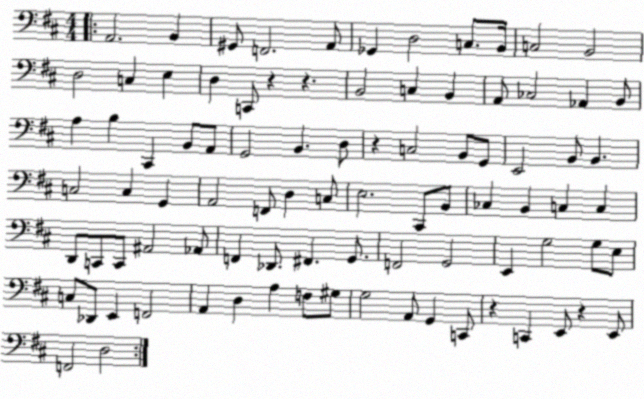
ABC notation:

X:1
T:
M:4/4
L:1/8
K:D clef=bass
|: A,,6 B,,2 | ^G,, =F,,6 A,, | _G,,2 D,4 =C,3/2 B,,/2 | =C,4 B,,4 |
D,4 =C,2 E,2 | D,2 =C,, z2 z3 | B,,4 =C,2 B,,2 | A,, _C,4 _A,,2 B,, |
A,2 B,2 C,,2 B,, A,, | G,,4 B,,3 D, | z2 =C,4 B,, G,, | E,,4 B,, B,,3 |
=C,4 =C,2 G,,2 | A,,4 =F,, D,2 =C, | E,6 C,, B,, | _C,2 B,,2 =C,2 =C,2 |
D,, =C,, =C,, ^A,,4 _A,, | =F,,2 _D,,3/2 ^F,,3 G,,3/2 | =F,,4 G,,4 | E,,2 G,4 G, E, |
=C, _D,, E,,2 =F,,4 | A,,2 D,2 A,2 =F, ^G, | G,4 A,, G,,2 =C,, | z2 =C,,2 E,, z2 E,, |
=F,,4 D,4 :|